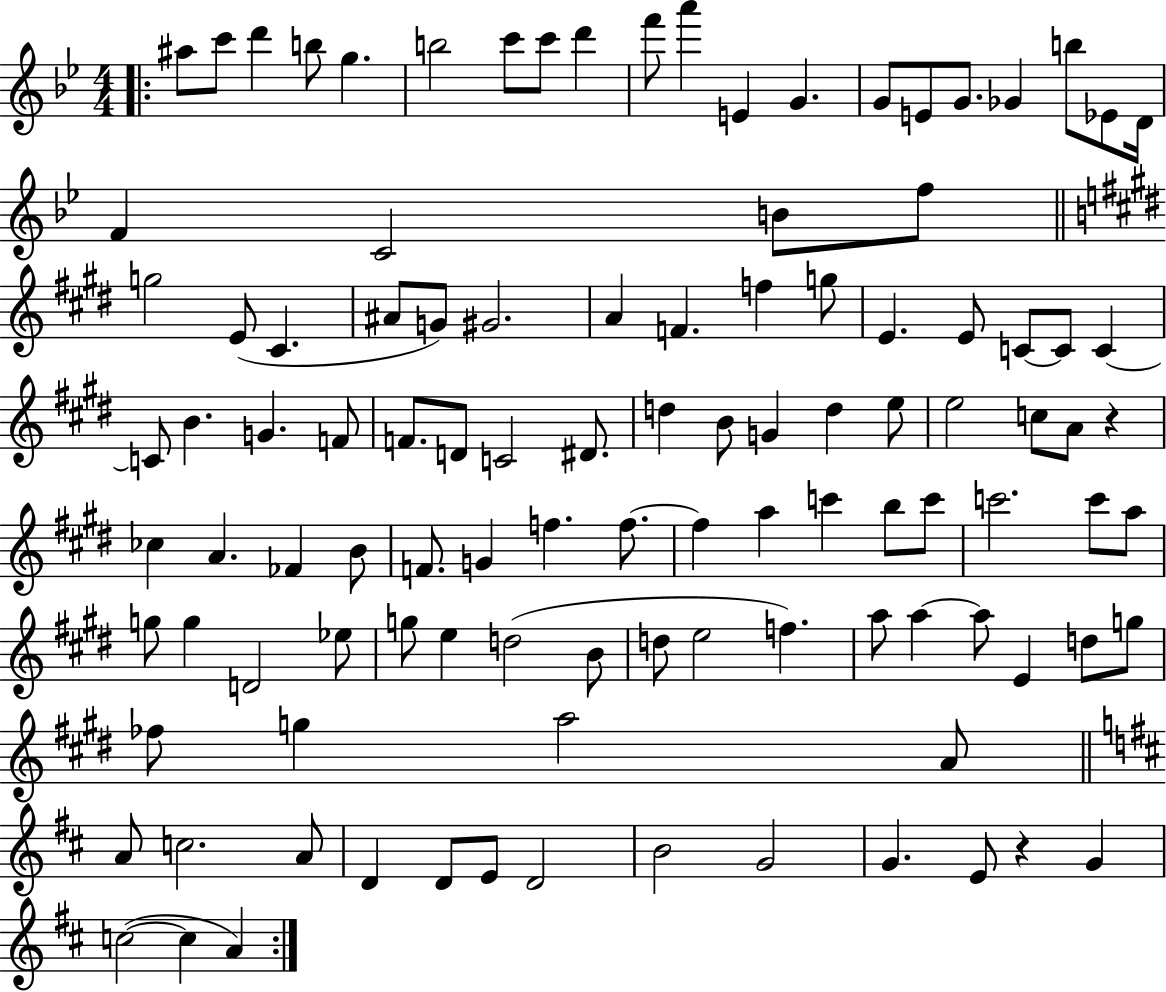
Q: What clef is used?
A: treble